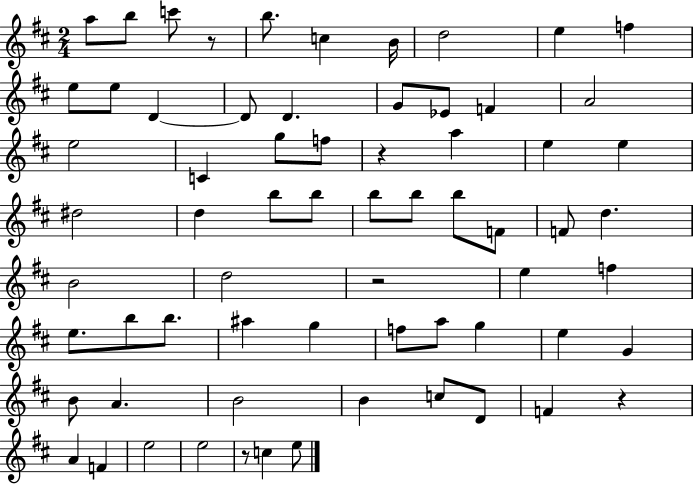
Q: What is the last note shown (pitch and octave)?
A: E5